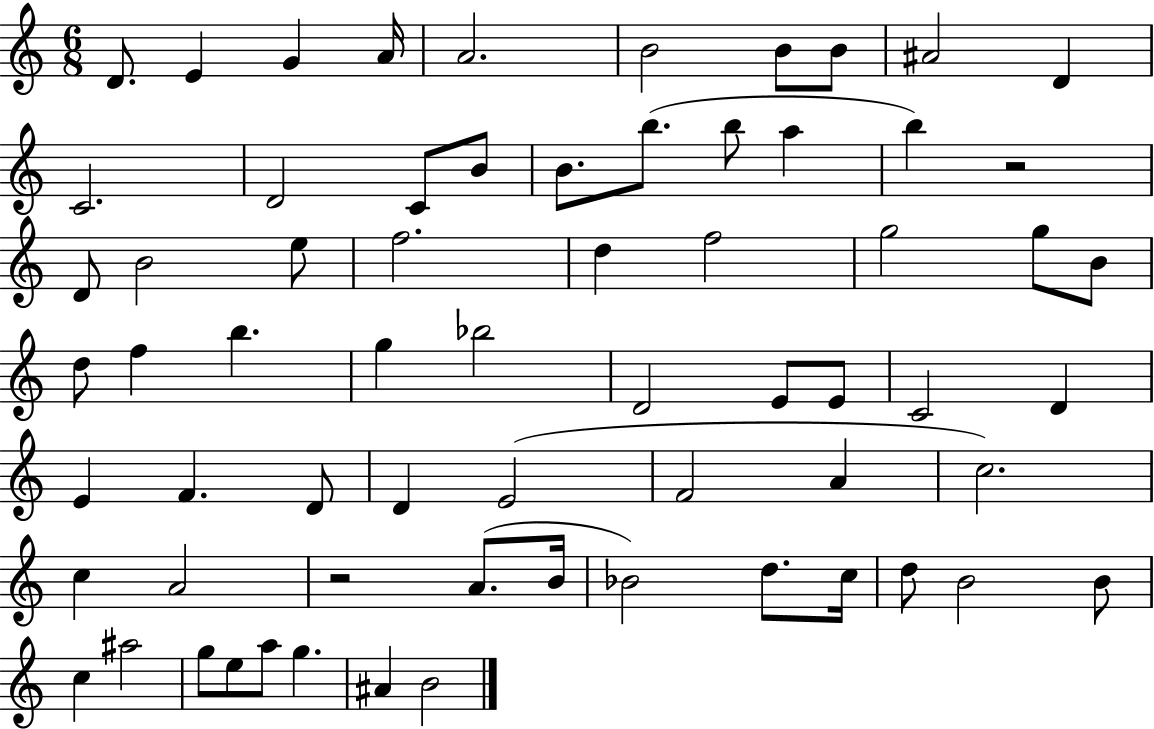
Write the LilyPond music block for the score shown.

{
  \clef treble
  \numericTimeSignature
  \time 6/8
  \key c \major
  d'8. e'4 g'4 a'16 | a'2. | b'2 b'8 b'8 | ais'2 d'4 | \break c'2. | d'2 c'8 b'8 | b'8. b''8.( b''8 a''4 | b''4) r2 | \break d'8 b'2 e''8 | f''2. | d''4 f''2 | g''2 g''8 b'8 | \break d''8 f''4 b''4. | g''4 bes''2 | d'2 e'8 e'8 | c'2 d'4 | \break e'4 f'4. d'8 | d'4 e'2( | f'2 a'4 | c''2.) | \break c''4 a'2 | r2 a'8.( b'16 | bes'2) d''8. c''16 | d''8 b'2 b'8 | \break c''4 ais''2 | g''8 e''8 a''8 g''4. | ais'4 b'2 | \bar "|."
}